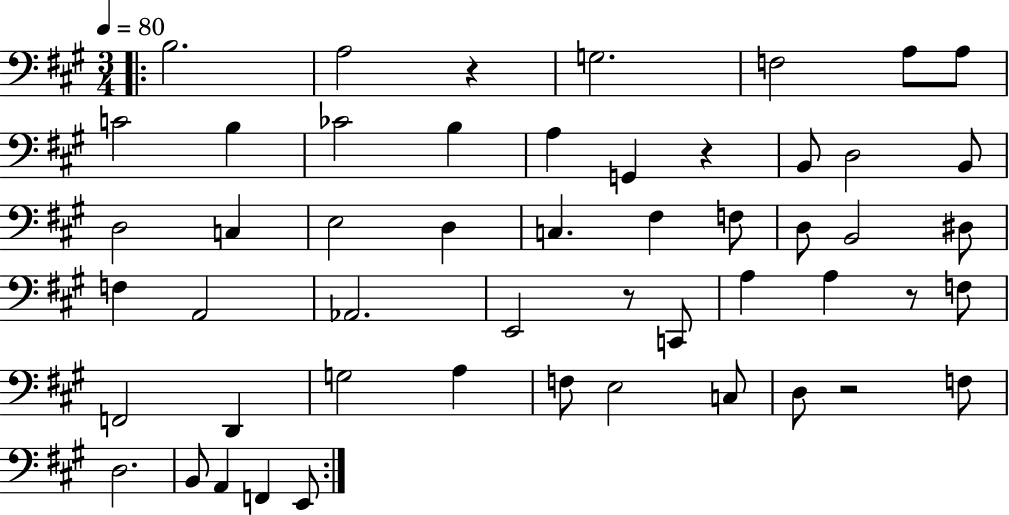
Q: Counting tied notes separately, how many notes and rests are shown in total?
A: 52